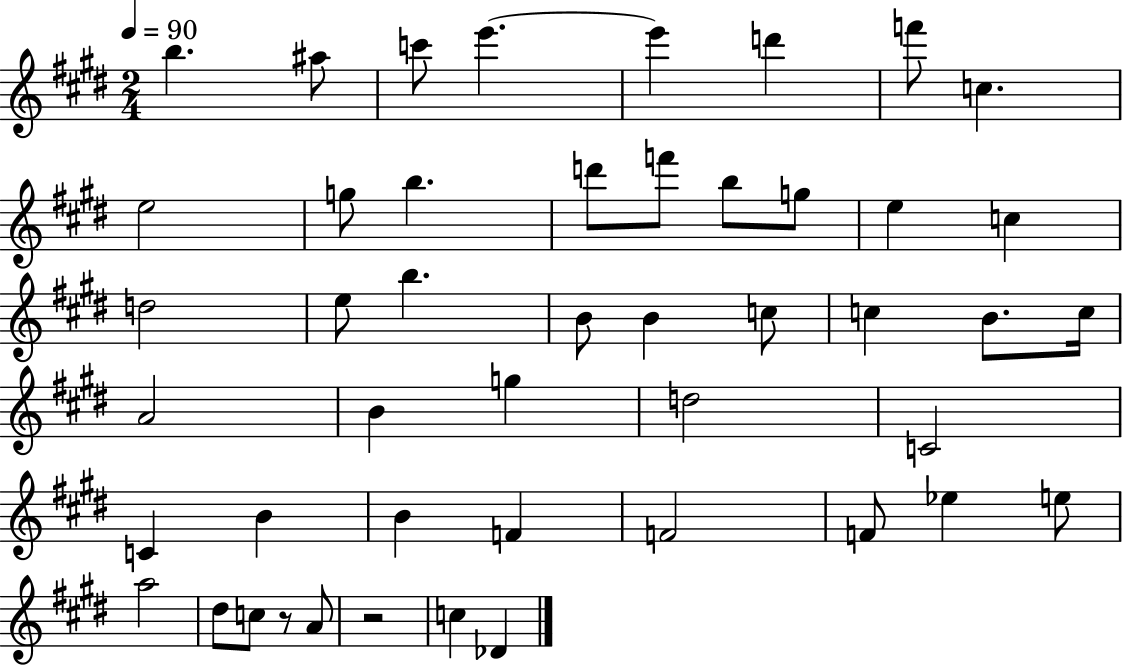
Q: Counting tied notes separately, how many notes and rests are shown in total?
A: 47